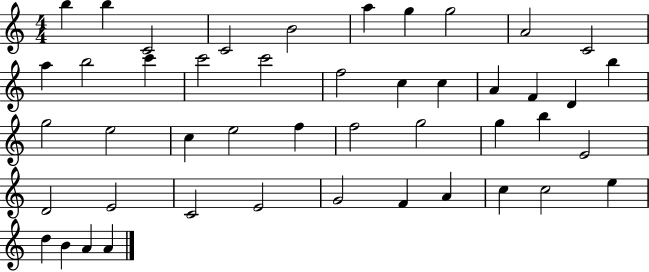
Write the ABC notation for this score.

X:1
T:
M:4/4
L:1/8
K:C
b2 b2 C4 | C4 B4 | a2 g2 g4 | A4 C4 |
a2 b4 c'2 | c'4 c'4 | f4 c2 c2 | A2 F2 D2 b2 |
g4 e4 | c2 e4 f2 | f4 g4 | g2 b2 E4 |
D4 E4 | C4 E4 | G4 F2 A2 | c2 c4 e2 |
d2 B2 A2 A2 |]